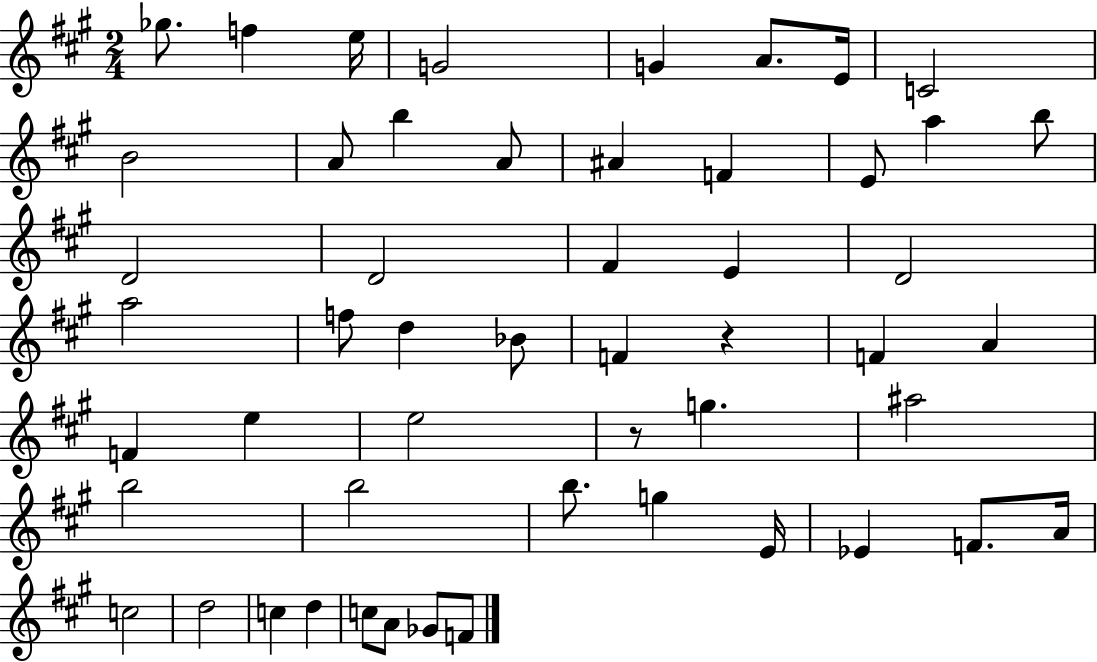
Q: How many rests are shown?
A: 2